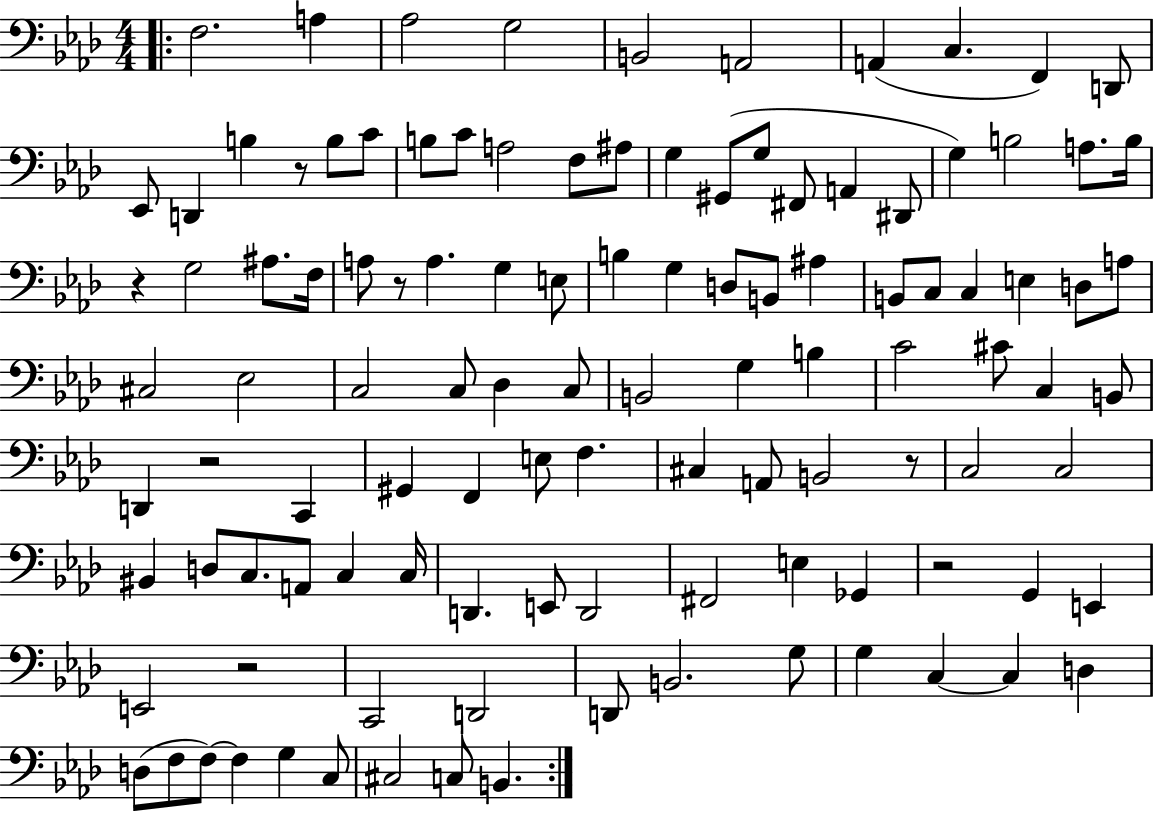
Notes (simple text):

F3/h. A3/q Ab3/h G3/h B2/h A2/h A2/q C3/q. F2/q D2/e Eb2/e D2/q B3/q R/e B3/e C4/e B3/e C4/e A3/h F3/e A#3/e G3/q G#2/e G3/e F#2/e A2/q D#2/e G3/q B3/h A3/e. B3/s R/q G3/h A#3/e. F3/s A3/e R/e A3/q. G3/q E3/e B3/q G3/q D3/e B2/e A#3/q B2/e C3/e C3/q E3/q D3/e A3/e C#3/h Eb3/h C3/h C3/e Db3/q C3/e B2/h G3/q B3/q C4/h C#4/e C3/q B2/e D2/q R/h C2/q G#2/q F2/q E3/e F3/q. C#3/q A2/e B2/h R/e C3/h C3/h B#2/q D3/e C3/e. A2/e C3/q C3/s D2/q. E2/e D2/h F#2/h E3/q Gb2/q R/h G2/q E2/q E2/h R/h C2/h D2/h D2/e B2/h. G3/e G3/q C3/q C3/q D3/q D3/e F3/e F3/e F3/q G3/q C3/e C#3/h C3/e B2/q.